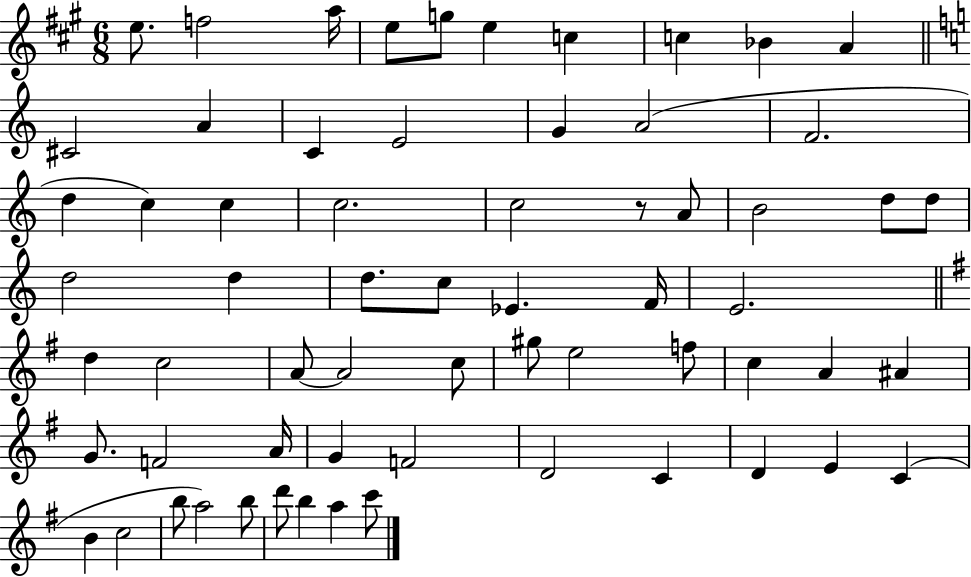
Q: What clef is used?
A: treble